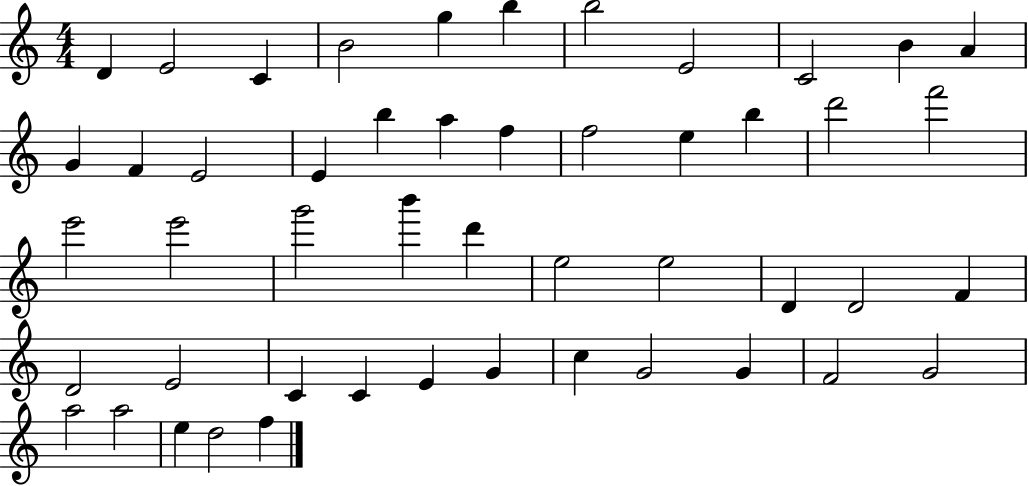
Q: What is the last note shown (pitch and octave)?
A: F5